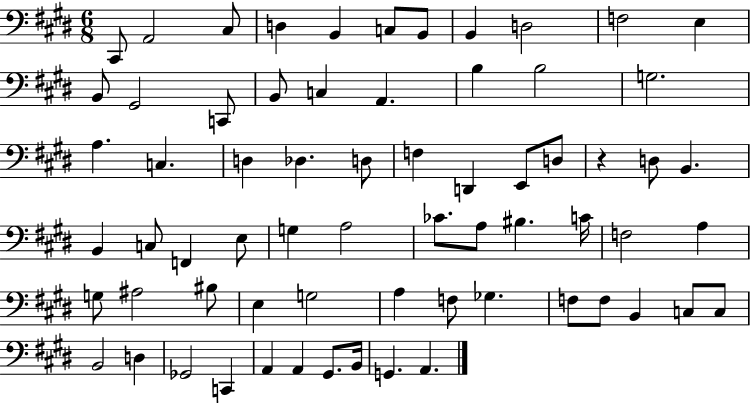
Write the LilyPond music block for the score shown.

{
  \clef bass
  \numericTimeSignature
  \time 6/8
  \key e \major
  cis,8 a,2 cis8 | d4 b,4 c8 b,8 | b,4 d2 | f2 e4 | \break b,8 gis,2 c,8 | b,8 c4 a,4. | b4 b2 | g2. | \break a4. c4. | d4 des4. d8 | f4 d,4 e,8 d8 | r4 d8 b,4. | \break b,4 c8 f,4 e8 | g4 a2 | ces'8. a8 bis4. c'16 | f2 a4 | \break g8 ais2 bis8 | e4 g2 | a4 f8 ges4. | f8 f8 b,4 c8 c8 | \break b,2 d4 | ges,2 c,4 | a,4 a,4 gis,8. b,16 | g,4. a,4. | \break \bar "|."
}